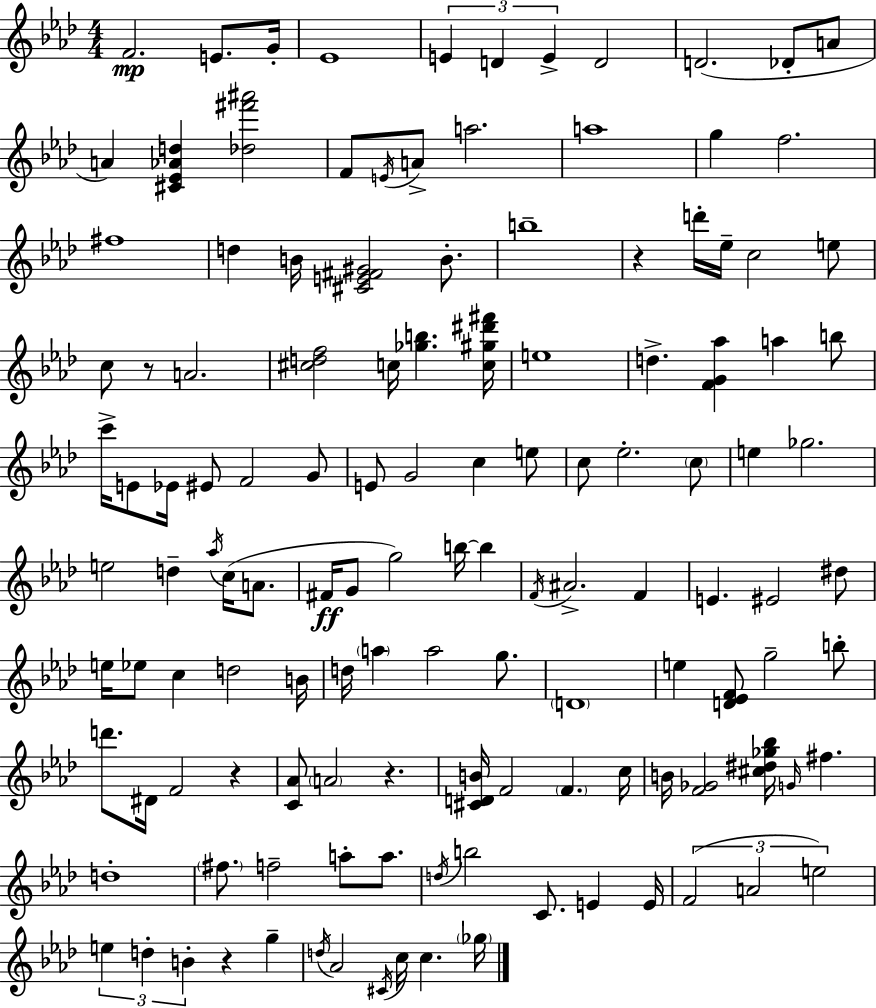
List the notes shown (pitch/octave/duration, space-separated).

F4/h. E4/e. G4/s Eb4/w 3(E4/q D4/q E4/q) D4/h D4/h. Db4/e A4/e A4/q [C#4,Eb4,Ab4,D5]/q [Db5,F#6,A#6]/h F4/e {E4/s} A4/e A5/h. A5/w G5/q F5/h. F#5/w D5/q B4/s [C#4,E4,F#4,G#4]/h B4/e. B5/w R/q D6/s Eb5/s C5/h E5/e C5/e R/e A4/h. [C#5,D5,F5]/h C5/s [Gb5,B5]/q. [C5,G#5,D#6,F#6]/s E5/w D5/q. [F4,G4,Ab5]/q A5/q B5/e C6/s E4/e Eb4/s E#4/e F4/h G4/e E4/e G4/h C5/q E5/e C5/e Eb5/h. C5/e E5/q Gb5/h. E5/h D5/q {Ab5/s} C5/s A4/e. F#4/s G4/e G5/h B5/s B5/q {F4/s} A#4/h. F4/q E4/q. E#4/h D#5/e E5/s Eb5/e C5/q D5/h B4/s D5/s A5/q A5/h G5/e. D4/w E5/q [D4,Eb4,F4]/e G5/h B5/e D6/e. D#4/s F4/h R/q [C4,Ab4]/e A4/h R/q. [C#4,D4,B4]/s F4/h F4/q. C5/s B4/s [F4,Gb4]/h [C#5,D#5,Gb5,Bb5]/s {G4/s} F#5/q. D5/w F#5/e. F5/h A5/e A5/e. {D5/s} B5/h C4/e. E4/q E4/s 3(F4/h A4/h E5/h) 3(E5/q D5/q B4/q) R/q G5/q {D5/s} Ab4/h {C#4/s} C5/s C5/q. Gb5/s